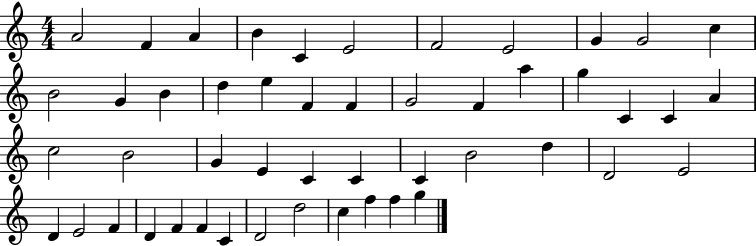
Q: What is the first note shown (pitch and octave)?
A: A4